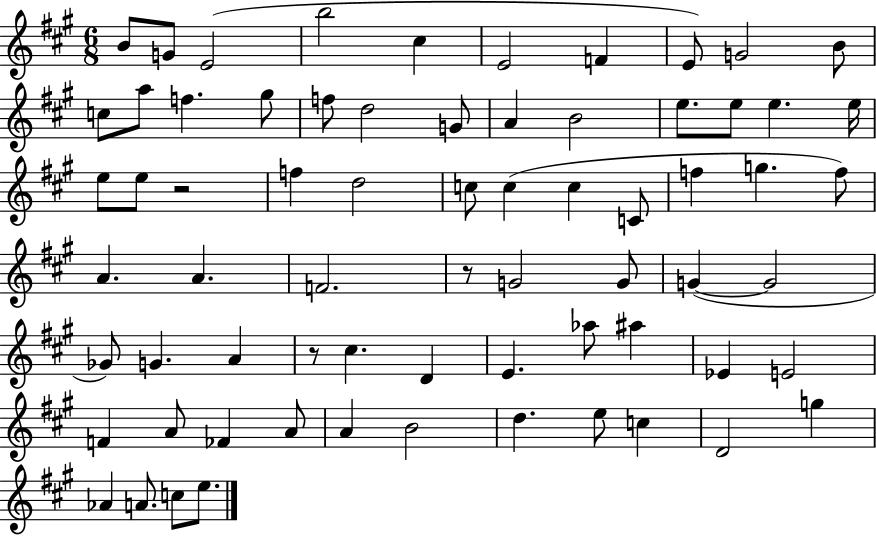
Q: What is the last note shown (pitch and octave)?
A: E5